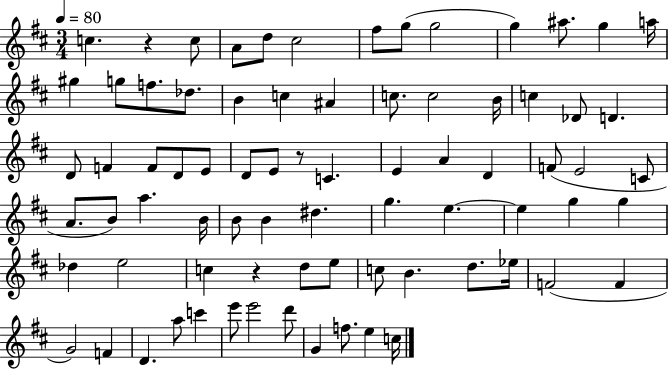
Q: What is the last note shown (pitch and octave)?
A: C5